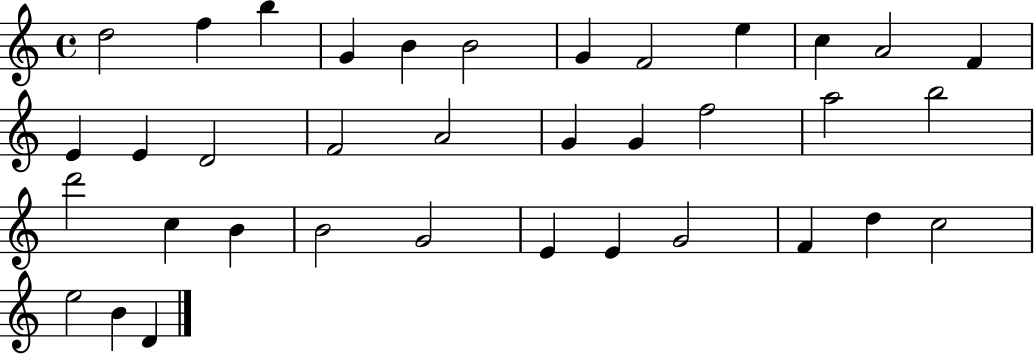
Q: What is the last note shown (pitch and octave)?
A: D4